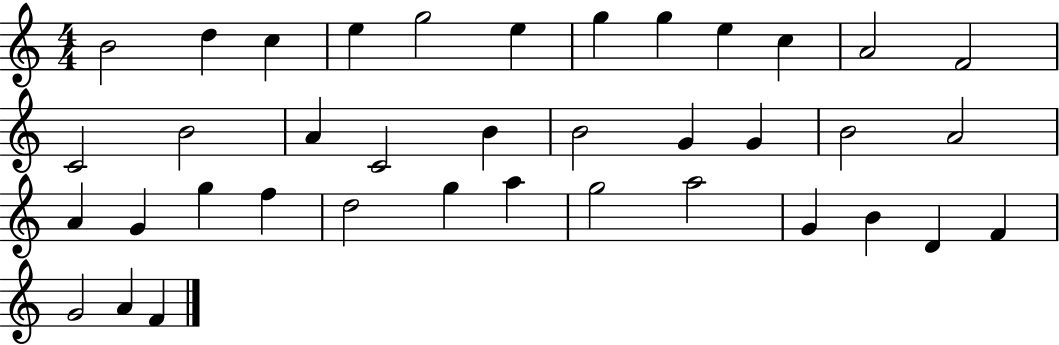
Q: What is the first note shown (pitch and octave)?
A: B4